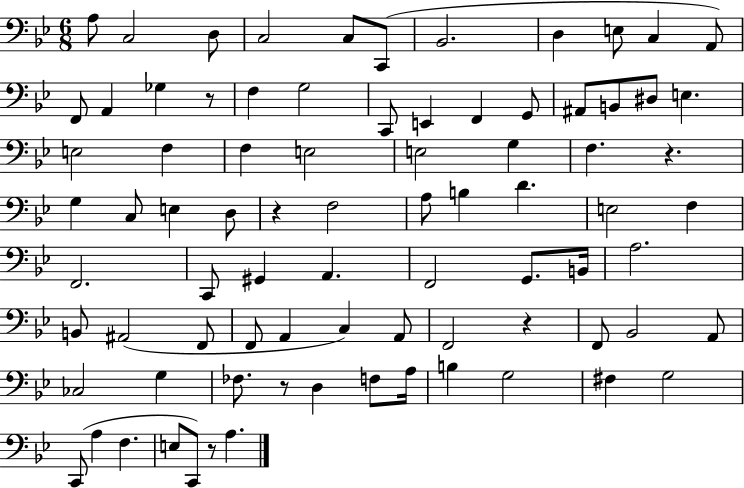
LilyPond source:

{
  \clef bass
  \numericTimeSignature
  \time 6/8
  \key bes \major
  a8 c2 d8 | c2 c8 c,8( | bes,2. | d4 e8 c4 a,8) | \break f,8 a,4 ges4 r8 | f4 g2 | c,8 e,4 f,4 g,8 | ais,8 b,8 dis8 e4. | \break e2 f4 | f4 e2 | e2 g4 | f4. r4. | \break g4 c8 e4 d8 | r4 f2 | a8 b4 d'4. | e2 f4 | \break f,2. | c,8 gis,4 a,4. | f,2 g,8. b,16 | a2. | \break b,8 ais,2( f,8 | f,8 a,4 c4) a,8 | f,2 r4 | f,8 bes,2 a,8 | \break ces2 g4 | fes8. r8 d4 f8 a16 | b4 g2 | fis4 g2 | \break c,8( a4 f4. | e8 c,8) r8 a4. | \bar "|."
}